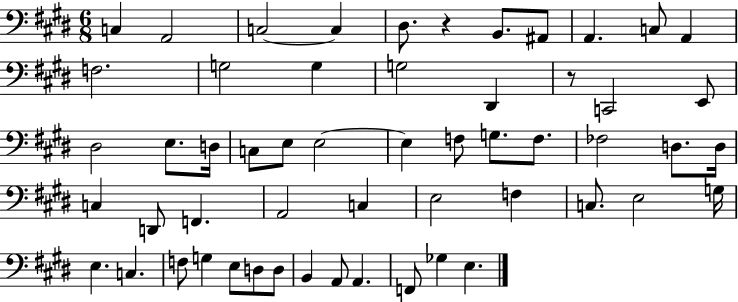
{
  \clef bass
  \numericTimeSignature
  \time 6/8
  \key e \major
  c4 a,2 | c2~ c4 | dis8. r4 b,8. ais,8 | a,4. c8 a,4 | \break f2. | g2 g4 | g2 dis,4 | r8 c,2 e,8 | \break dis2 e8. d16 | c8 e8 e2~ | e4 f8 g8. f8. | fes2 d8. d16 | \break c4 d,8 f,4. | a,2 c4 | e2 f4 | c8. e2 g16 | \break e4. c4. | f8 g4 e8 d8 d8 | b,4 a,8 a,4. | f,8 ges4 e4. | \break \bar "|."
}